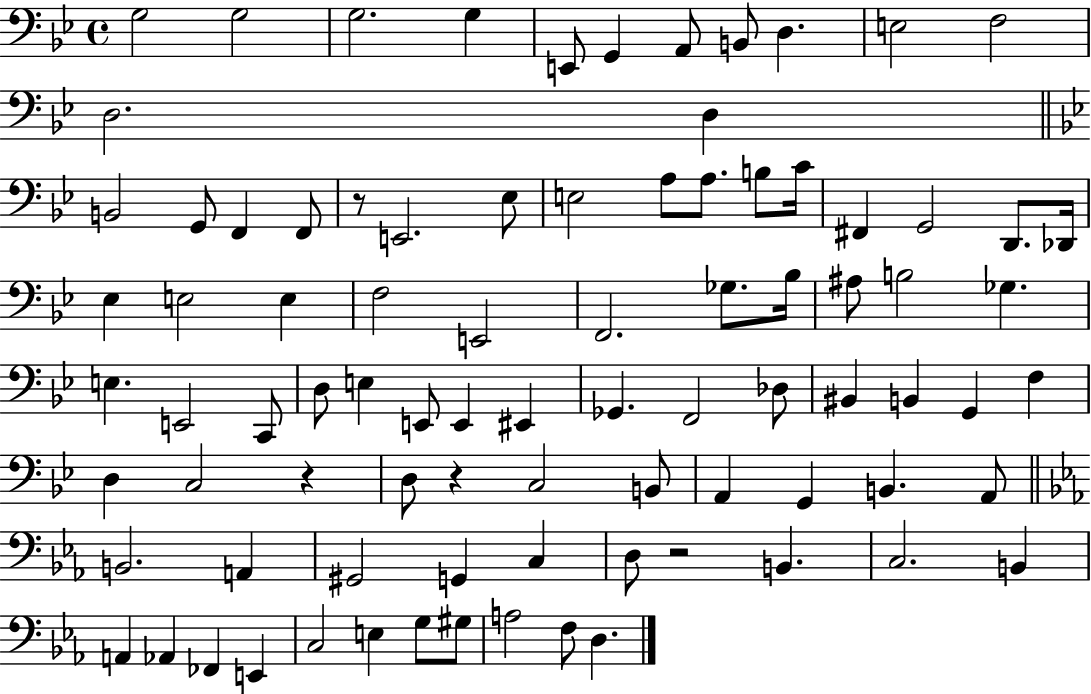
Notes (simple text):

G3/h G3/h G3/h. G3/q E2/e G2/q A2/e B2/e D3/q. E3/h F3/h D3/h. D3/q B2/h G2/e F2/q F2/e R/e E2/h. Eb3/e E3/h A3/e A3/e. B3/e C4/s F#2/q G2/h D2/e. Db2/s Eb3/q E3/h E3/q F3/h E2/h F2/h. Gb3/e. Bb3/s A#3/e B3/h Gb3/q. E3/q. E2/h C2/e D3/e E3/q E2/e E2/q E#2/q Gb2/q. F2/h Db3/e B#2/q B2/q G2/q F3/q D3/q C3/h R/q D3/e R/q C3/h B2/e A2/q G2/q B2/q. A2/e B2/h. A2/q G#2/h G2/q C3/q D3/e R/h B2/q. C3/h. B2/q A2/q Ab2/q Fb2/q E2/q C3/h E3/q G3/e G#3/e A3/h F3/e D3/q.